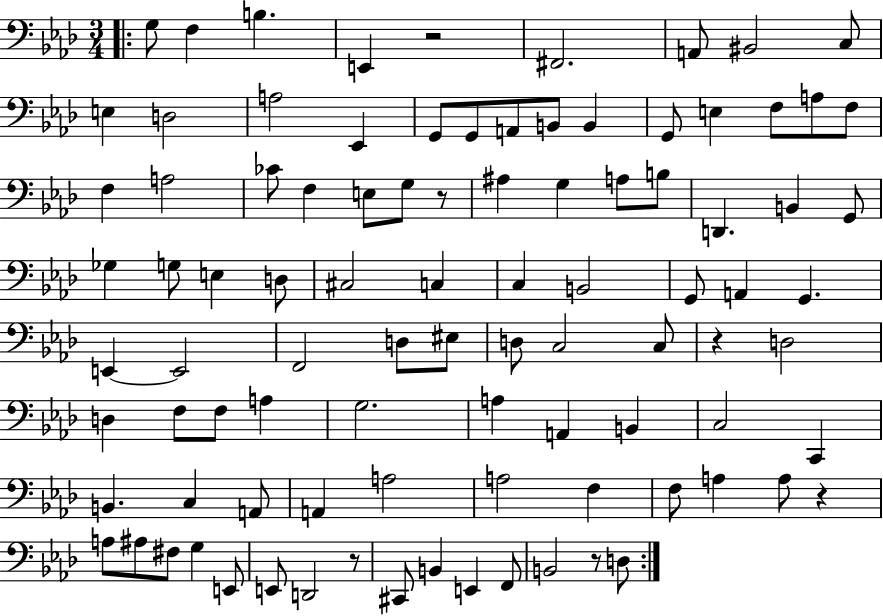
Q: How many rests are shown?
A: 6